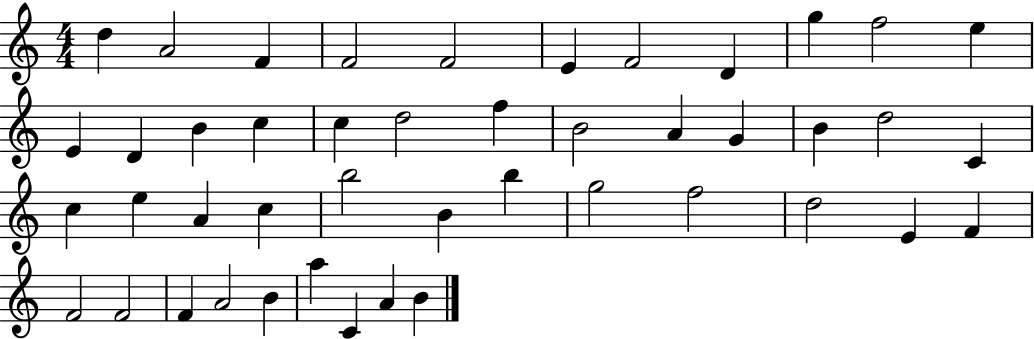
X:1
T:
M:4/4
L:1/8
K:C
d2 A4 F2 | F4 F4 | E2 F4 D2 | g2 f4 e2 |
E2 D2 B2 c2 | c2 d4 f2 | B4 A2 G2 | B2 d4 C2 |
c2 e2 A2 c2 | b4 B2 b2 | g4 f4 | d4 E2 F2 |
F4 F4 | F2 A4 B2 | a2 C2 A2 B2 |]